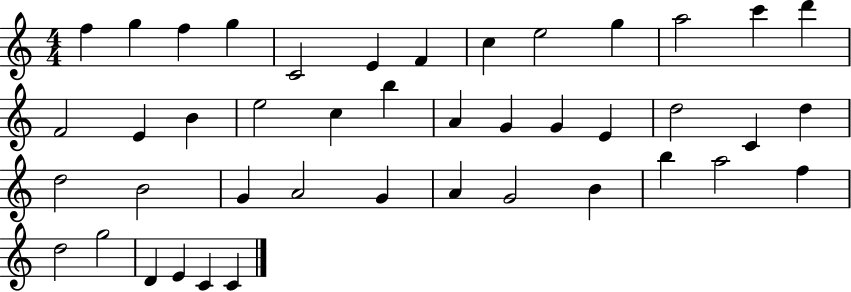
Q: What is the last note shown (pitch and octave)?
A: C4